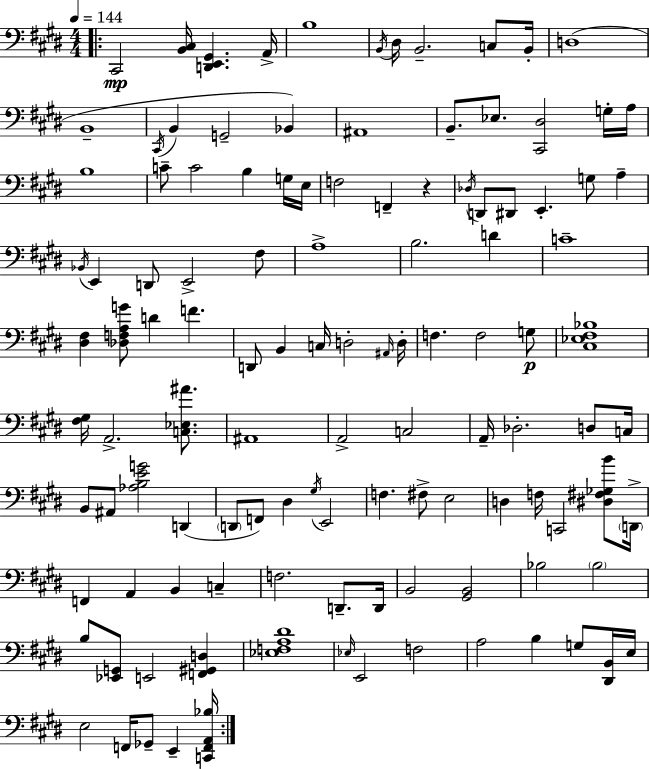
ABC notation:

X:1
T:
M:4/4
L:1/8
Q:1/4=144
K:E clef=bass
|: !mp!C,,4 [B,,C,]/2 [=D,,E,,G,,]3 !accent!A,,/2 | B,8 | {/B,,/2} D,/2 !tenuto!B,,6 =C, .B,,/2 | (=D,8 |
!tenuto!B,,8 | {/C,,/2} B,,2 !tenuto!=G,,4 _B,,2) | ^A,,8 | !tenuto!B,,3/2 _E,3/2 [C,,D,]4 .=G,/2 A,/2 |
B,8 | !tenuto!=C =C4 B,2 =G,/2 E,/2 | =F,4 !tenuto!=F,,2 z2 | {/_D,/2} =D,, ^D,, .E,,3 =G, !tenuto!A,2 |
{/_B,,/2} E,,2 =D,, !accent!E,,4 F, | !accent!A,8 | B,6 =D2 | !tenuto!=C8 |
[D,F,]2 [_D,=F,A,=G] =D2 =F3 | =D,, B,,2 =C,/2 .=D,4 {^A,,/2} .=D,/2 | =F,3 =F,4 !p!=G, | [C,_E,F,_B,]8 |
[F,G,]/2 !accent!A,,6 [=C,_E,^A]3/2 | ^A,,8 | !accent!A,,4 =C,4 | !tenuto!A,,/2 ._D,6 =D, =C,/2 |
B,, ^A,, [_A,B,E=G]4 (=D,,2 | =D,, =F,,) ^D,2 {/G,/2} E,,4 | =F,3 !accent!^F, E,4 | =D,2 =F,/2 =C,,4 [^D,^F,_G,B] !accent!=D,,/2 |
=F,,2 A,,2 B,,2 !tenuto!=C,2 | =F,6 !tenuto!=D,,3/2 =D,,/2 | B,,4 [G,,B,,]4 | _B,4 _B,4 |
B, [_E,,=G,,] =E,,4 [=F,,^G,,=D,]2 | [_E,=F,A,D]8 | {_E,/2} =E,,4 =F,4 | A,4 B,2 =G, [D,,B,,]/2 E,/2 |
E,4 =F,,/2 !tenuto!_G,, !tenuto!E,,2 [=C,,=F,,A,,_B,]/2 :|